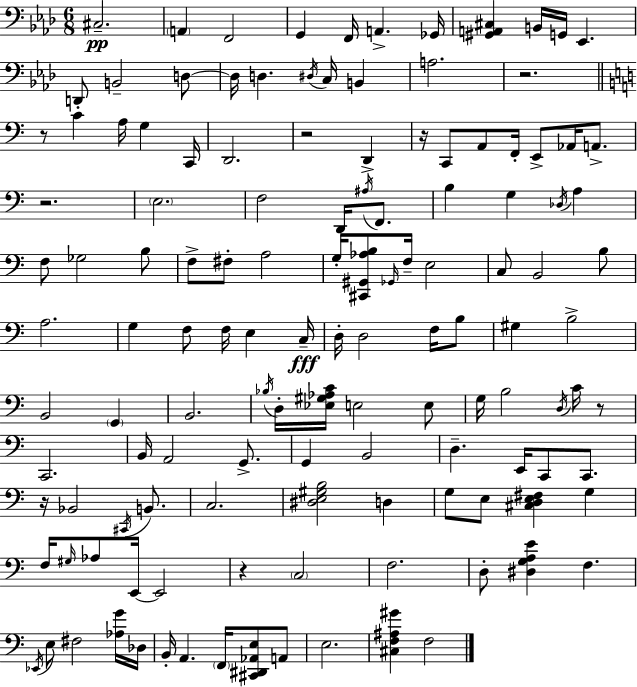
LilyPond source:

{
  \clef bass
  \numericTimeSignature
  \time 6/8
  \key f \minor
  cis2.--\pp | \parenthesize a,4 f,2 | g,4 f,16 a,4.-> ges,16 | <gis, a, cis>4 b,16 g,16 ees,4. | \break d,8-. b,2-- d8~ | d16 d4. \acciaccatura { dis16 } c16 b,4 | a2. | r2. | \break \bar "||" \break \key a \minor r8 c'4 a16 g4 c,16 | d,2. | r2 d,4-> | r16 c,8 a,8 f,16-. e,8-> aes,16 a,8.-> | \break r2. | \parenthesize e2. | f2 d,16 \acciaccatura { ais16 } f,8. | b4 g4 \acciaccatura { des16 } a4 | \break f8 ges2 b8 | f8-> fis8-. a2 | g16-. <cis, gis, aes b>8 \grace { ges,16 } f16-- e2 | c8 b,2 b8 | \break a2. | g4 f8 f16 e4 c16--\fff | d16-. d2 f16 b8 | gis4 b2-> | \break b,2 \parenthesize g,4 | b,2. | \acciaccatura { bes16 } d16-. <ees gis aes c'>16 e2 e8 | g16 b2 \acciaccatura { d16 } c'16 r8 | \break c,2. | b,16 a,2 g,8.-> | g,4 b,2 | d4.-- e,16 c,8 c,8. | \break r16 bes,2 \acciaccatura { cis,16 } b,8. | c2. | <dis e gis b>2 d4 | g8 e8 <cis d e fis>4 g4 | \break f16 \grace { gis16 } aes8 e,16~ e,2 | r4 \parenthesize c2 | f2. | d8-. <dis g a e'>4 f4. | \break \acciaccatura { ees,16 } e8 fis2 <aes g'>16 des16 | b,16-. a,4. \parenthesize f,16 <cis, dis, aes, e>8 a,8 | e2. | <cis f ais gis'>4 f2 | \break \bar "|."
}